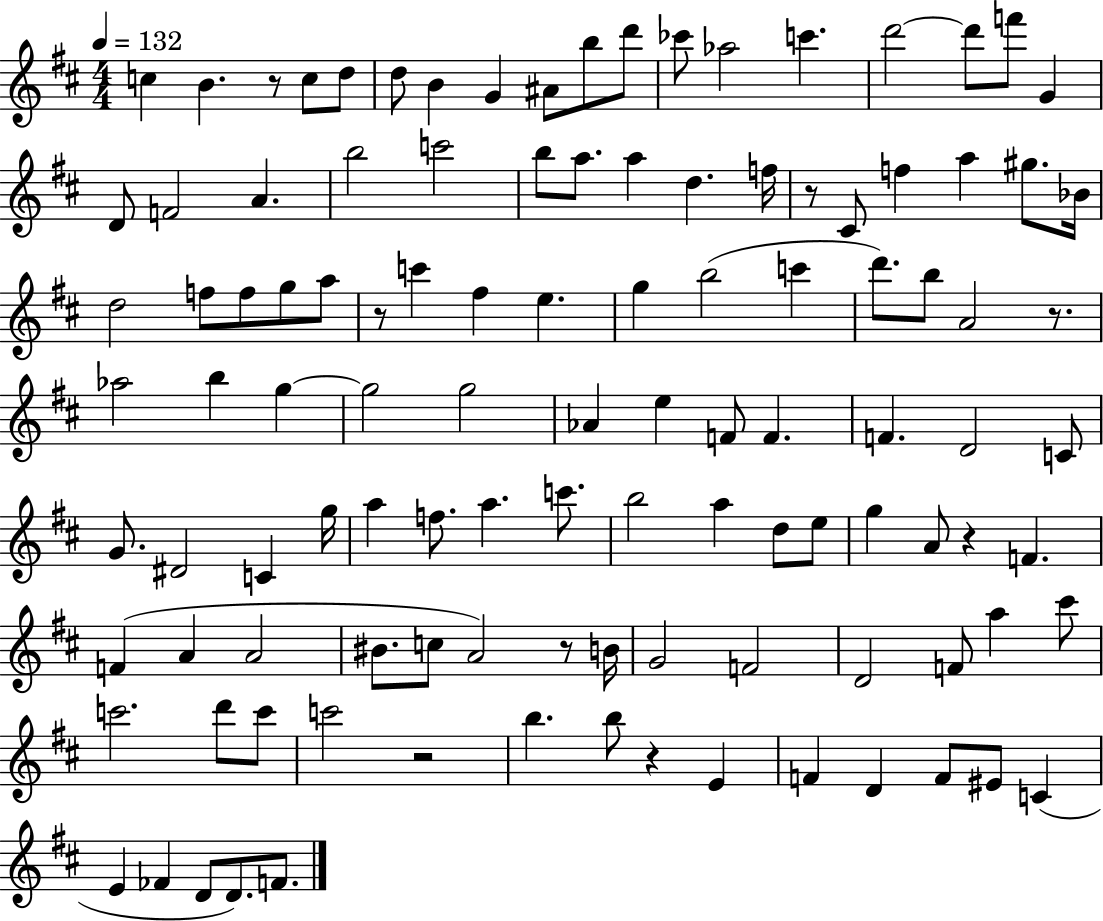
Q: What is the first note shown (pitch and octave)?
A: C5